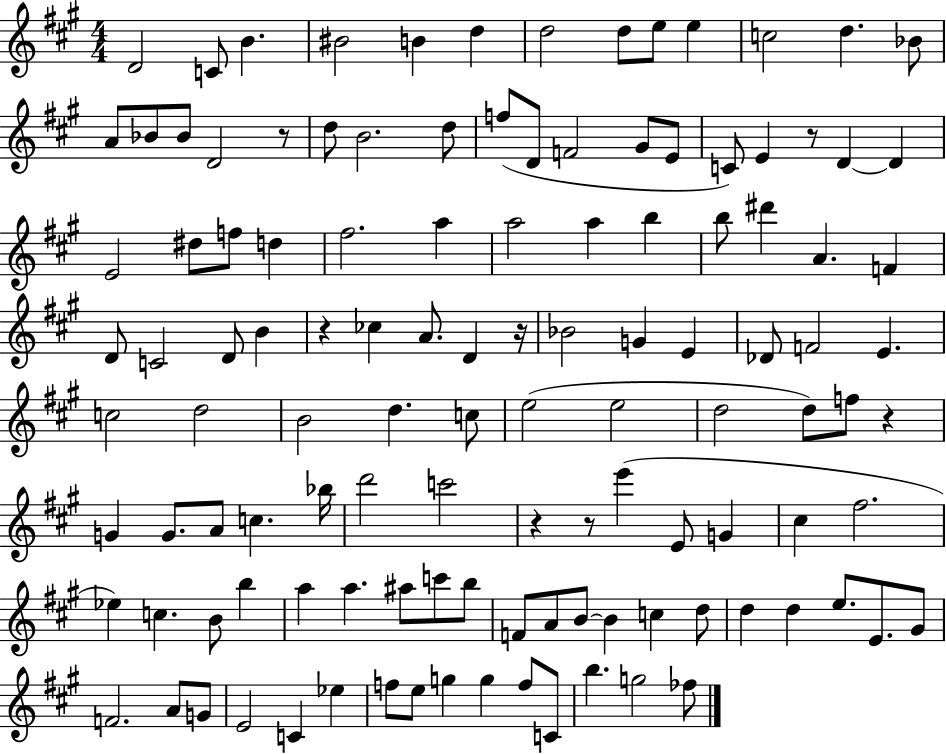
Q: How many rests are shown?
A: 7